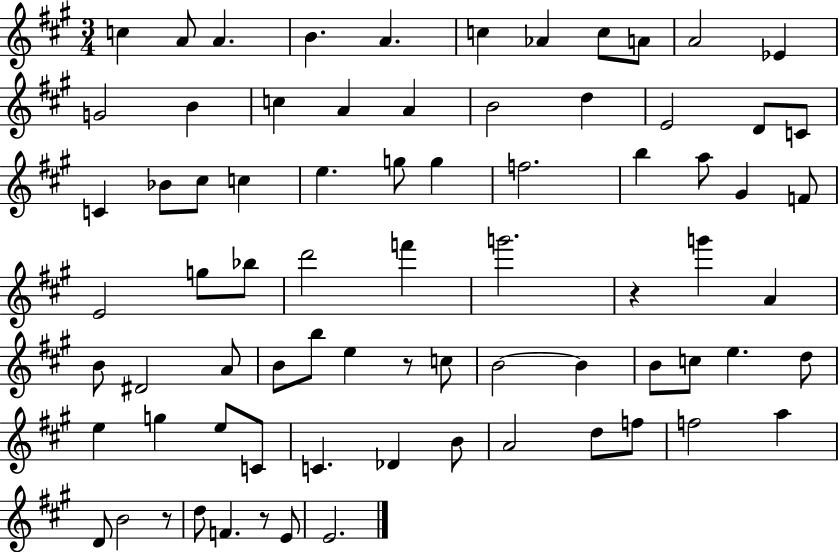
X:1
T:
M:3/4
L:1/8
K:A
=c2 A A3 | B3 A3 | =c2 _A2 =c =A | A4 _E2 |
=G4 B2 | =c2 A2 A2 | B4 d2 | E4 D =C |
=C2 _B ^c =c2 | e3 =g =g2 | =f6 | b2 a G2 =F |
E4 =g _b | d'4 =f'2 | =g'6 | z2 =g'2 A2 |
B ^D4 A | B b e2 z =c | B4- B2 | B =c e3 d |
e2 =g2 e =C | =C3 _D2 B | A4 d =f | =f4 a2 |
D B4 z | d =F3 z E | E6 |]